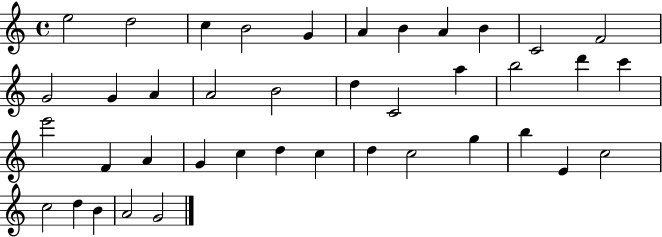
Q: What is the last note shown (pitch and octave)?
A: G4